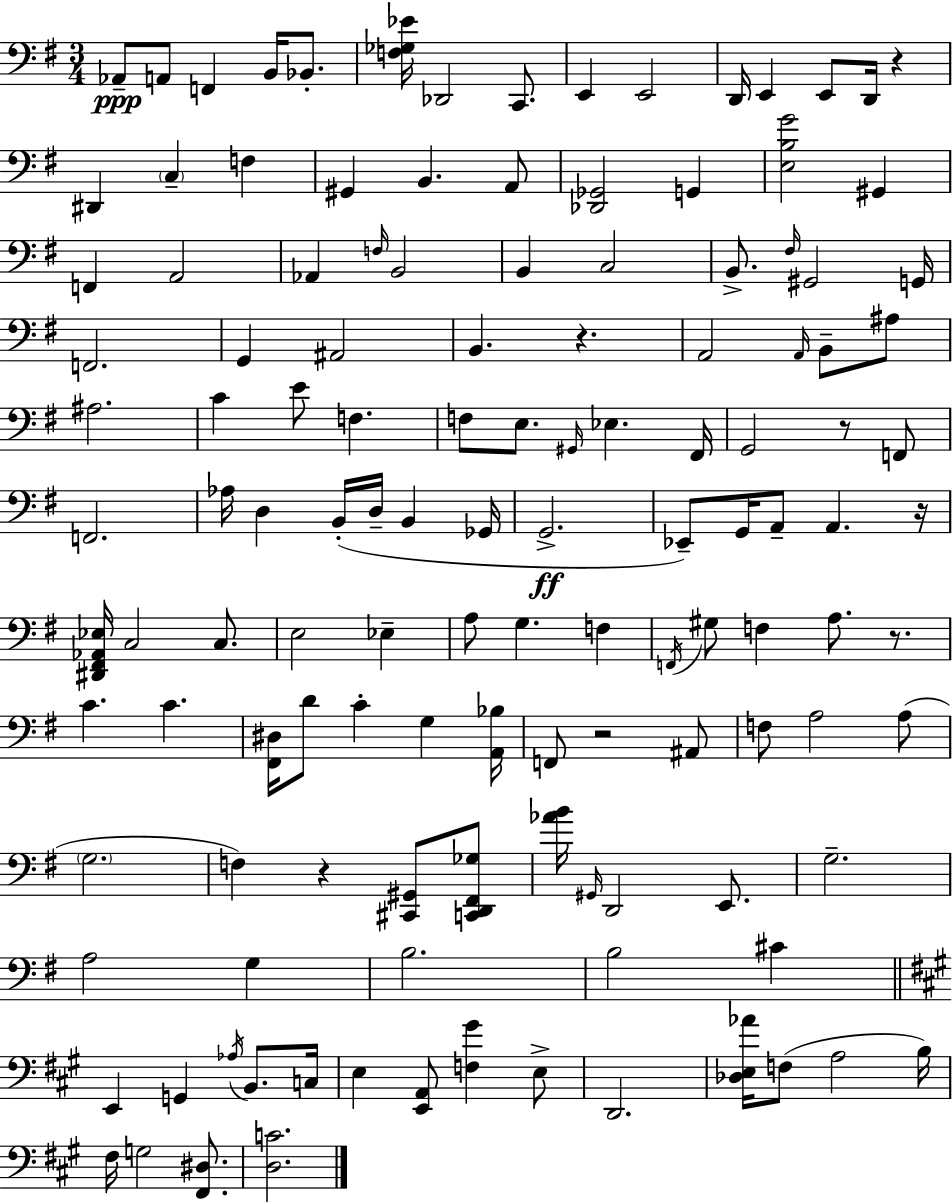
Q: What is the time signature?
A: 3/4